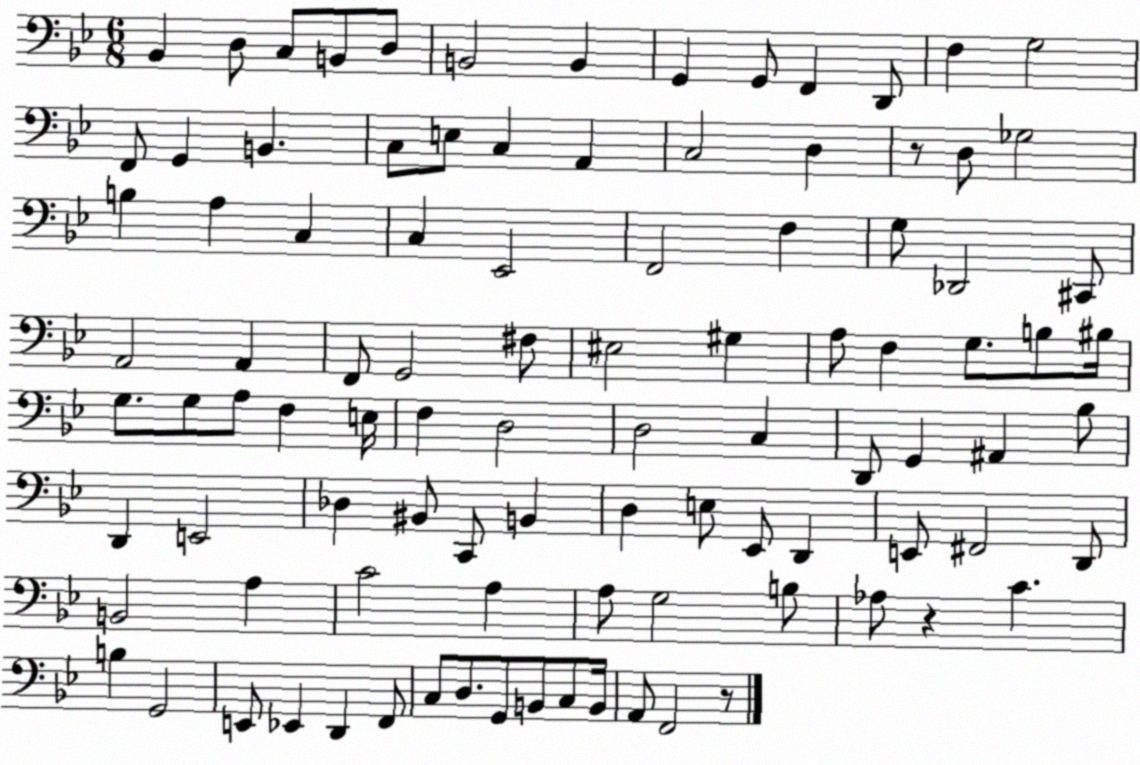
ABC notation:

X:1
T:
M:6/8
L:1/8
K:Bb clef=bass
B,,2 D, C, =B,, D, | =B,,4 =B,,2 | G,,2 G,, F,,2 D,, | F,2 G,4 |
F,, G,,2 =B,,3 | C, =E, C,2 A,,2 | C,4 D,2 | z D, _G,4 |
=B,2 A,2 C,2 | C,2 E,,4 | F,,4 F,2 | G, _D,,4 ^C,, |
A,,4 A,,2 | F,, G,,4 ^F, | ^E,4 ^G,2 | A, F,2 G,3/2 =B, ^B,/2 |
G,3/2 G, A, F,2 =E,/2 | F,2 D,4 | D,4 C,2 | D,, G,,2 ^A,,2 B, |
D,,2 =E,,4 | _D,2 ^B,, C,, =B,,2 | D,2 =E, _E,, D,,2 | =E,, ^F,,4 D,, |
=B,,4 A,2 | C4 A,2 | A, G,4 =B, | _A, z2 C3 |
=B,2 G,,4 | =E,, _E,,2 D,,2 F,, | C, D,3/2 G,, =B,, C, =B,,/2 | A,, F,,4 z |]